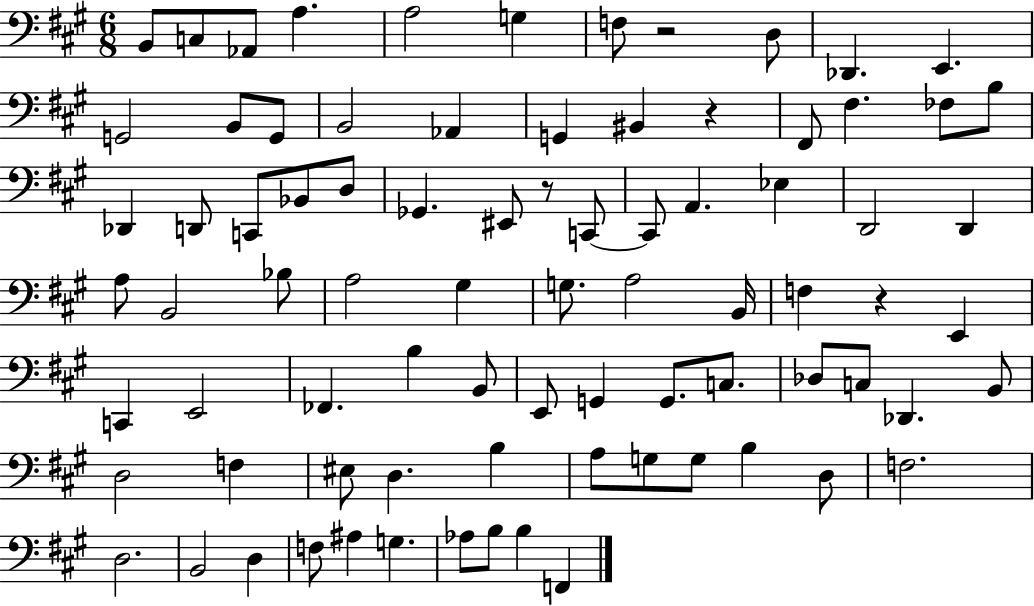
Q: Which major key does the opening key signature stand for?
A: A major